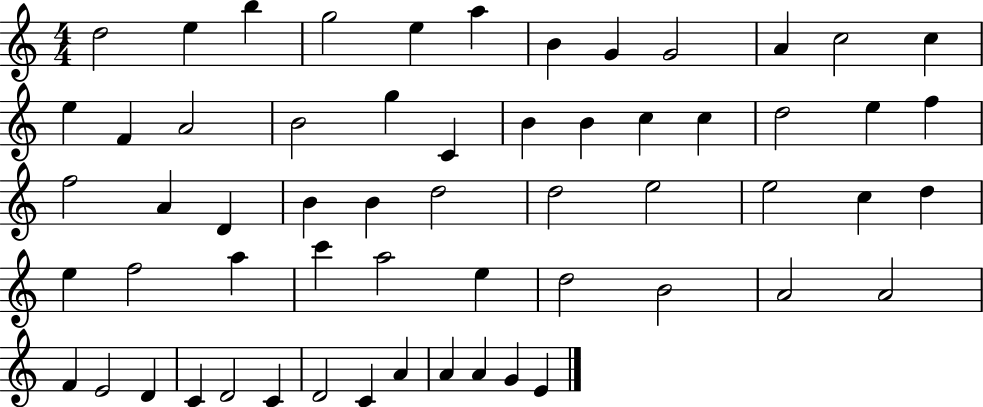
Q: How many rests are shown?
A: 0